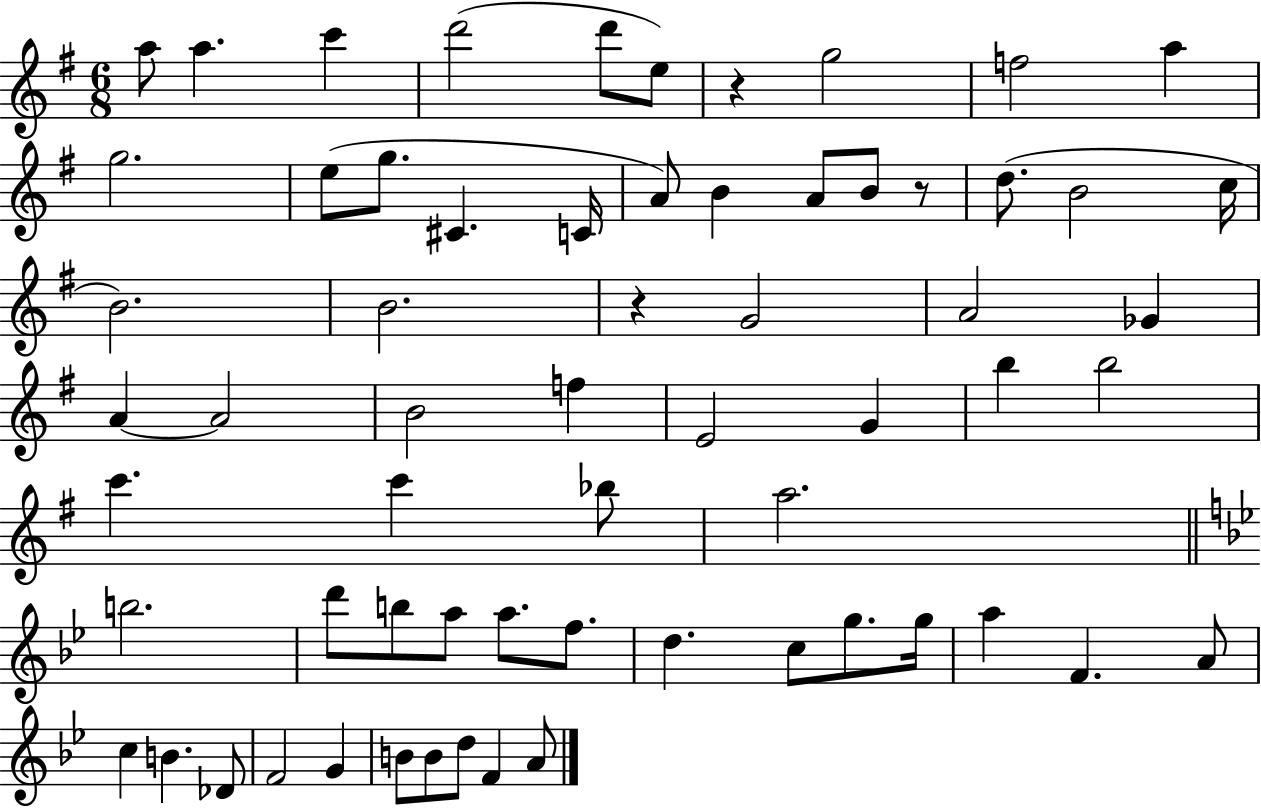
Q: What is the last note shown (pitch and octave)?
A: A4